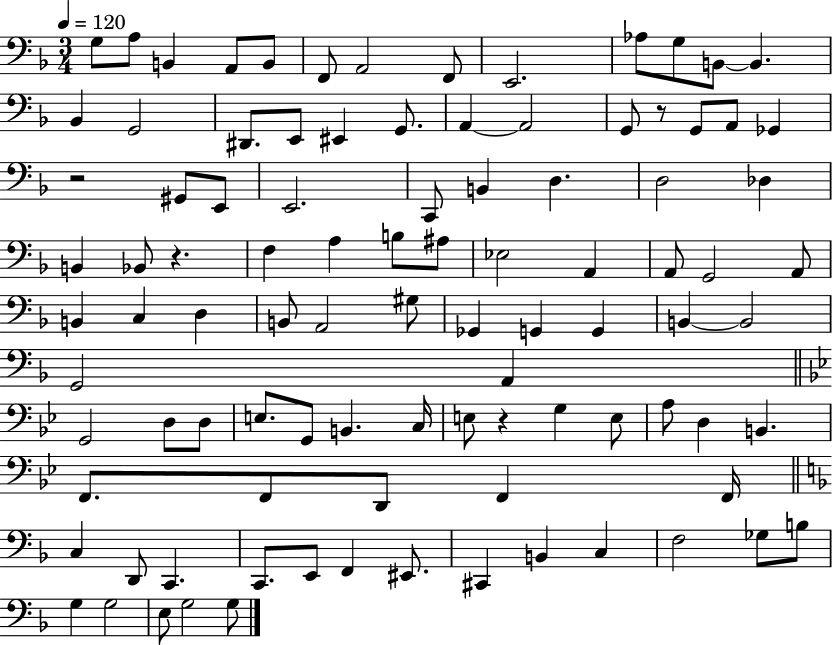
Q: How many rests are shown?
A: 4